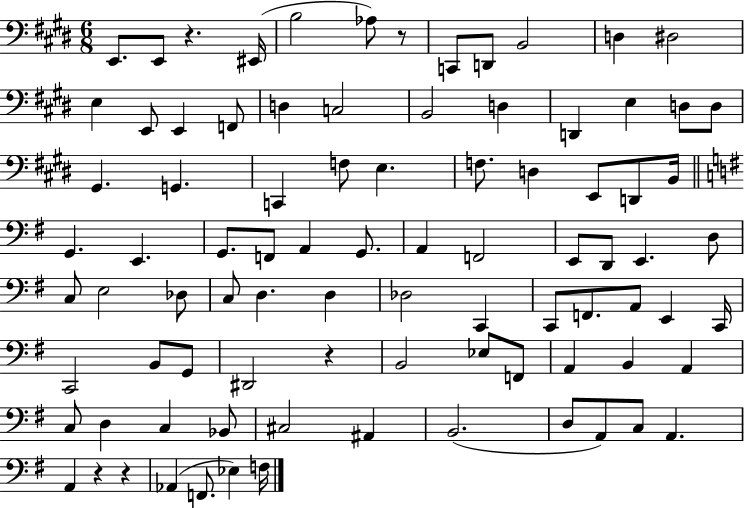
{
  \clef bass
  \numericTimeSignature
  \time 6/8
  \key e \major
  e,8. e,8 r4. eis,16( | b2 aes8) r8 | c,8 d,8 b,2 | d4 dis2 | \break e4 e,8 e,4 f,8 | d4 c2 | b,2 d4 | d,4 e4 d8 d8 | \break gis,4. g,4. | c,4 f8 e4. | f8. d4 e,8 d,8 b,16 | \bar "||" \break \key g \major g,4. e,4. | g,8. f,8 a,4 g,8. | a,4 f,2 | e,8 d,8 e,4. d8 | \break c8 e2 des8 | c8 d4. d4 | des2 c,4 | c,8 f,8. a,8 e,4 c,16 | \break c,2 b,8 g,8 | dis,2 r4 | b,2 ees8 f,8 | a,4 b,4 a,4 | \break c8 d4 c4 bes,8 | cis2 ais,4 | b,2.( | d8 a,8) c8 a,4. | \break a,4 r4 r4 | aes,4( f,8. ees4) f16 | \bar "|."
}